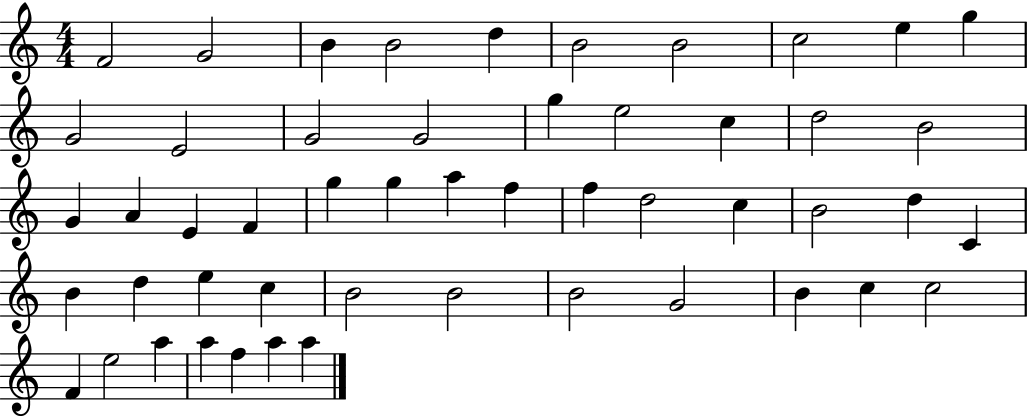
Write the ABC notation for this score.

X:1
T:
M:4/4
L:1/8
K:C
F4 G4 | B2 B4 d2 | B4 B4 | c4 e2 g2 |
G4 E4 | G4 G4 | g2 e4 c2 | d4 B4 |
G2 A2 E2 F2 | g2 g2 a2 f2 | f2 d4 c2 | B4 d2 C2 |
B2 d2 e2 c2 | B4 B4 | B4 G4 | B2 c2 c4 |
F2 e4 a2 | a2 f2 a2 a2 |]